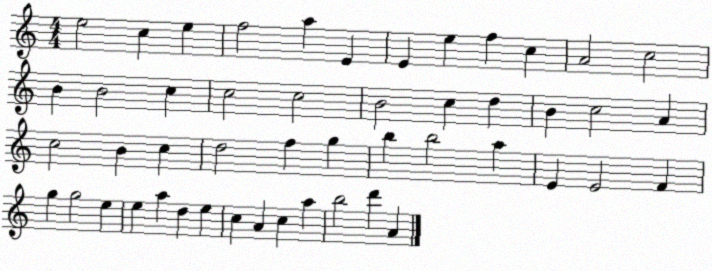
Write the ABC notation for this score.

X:1
T:
M:4/4
L:1/8
K:C
e4 c2 e2 | f4 a2 E2 | E2 e2 f2 c2 | A4 c4 |
B2 B4 c2 | c4 c4 | B4 c2 d2 | B2 c4 A2 |
c4 B2 c2 | d4 f2 g2 | b2 b4 a2 | E2 E4 F2 |
g2 g4 e2 | e2 a2 d2 e2 | c2 A2 c2 a2 | b4 d'2 A2 |]